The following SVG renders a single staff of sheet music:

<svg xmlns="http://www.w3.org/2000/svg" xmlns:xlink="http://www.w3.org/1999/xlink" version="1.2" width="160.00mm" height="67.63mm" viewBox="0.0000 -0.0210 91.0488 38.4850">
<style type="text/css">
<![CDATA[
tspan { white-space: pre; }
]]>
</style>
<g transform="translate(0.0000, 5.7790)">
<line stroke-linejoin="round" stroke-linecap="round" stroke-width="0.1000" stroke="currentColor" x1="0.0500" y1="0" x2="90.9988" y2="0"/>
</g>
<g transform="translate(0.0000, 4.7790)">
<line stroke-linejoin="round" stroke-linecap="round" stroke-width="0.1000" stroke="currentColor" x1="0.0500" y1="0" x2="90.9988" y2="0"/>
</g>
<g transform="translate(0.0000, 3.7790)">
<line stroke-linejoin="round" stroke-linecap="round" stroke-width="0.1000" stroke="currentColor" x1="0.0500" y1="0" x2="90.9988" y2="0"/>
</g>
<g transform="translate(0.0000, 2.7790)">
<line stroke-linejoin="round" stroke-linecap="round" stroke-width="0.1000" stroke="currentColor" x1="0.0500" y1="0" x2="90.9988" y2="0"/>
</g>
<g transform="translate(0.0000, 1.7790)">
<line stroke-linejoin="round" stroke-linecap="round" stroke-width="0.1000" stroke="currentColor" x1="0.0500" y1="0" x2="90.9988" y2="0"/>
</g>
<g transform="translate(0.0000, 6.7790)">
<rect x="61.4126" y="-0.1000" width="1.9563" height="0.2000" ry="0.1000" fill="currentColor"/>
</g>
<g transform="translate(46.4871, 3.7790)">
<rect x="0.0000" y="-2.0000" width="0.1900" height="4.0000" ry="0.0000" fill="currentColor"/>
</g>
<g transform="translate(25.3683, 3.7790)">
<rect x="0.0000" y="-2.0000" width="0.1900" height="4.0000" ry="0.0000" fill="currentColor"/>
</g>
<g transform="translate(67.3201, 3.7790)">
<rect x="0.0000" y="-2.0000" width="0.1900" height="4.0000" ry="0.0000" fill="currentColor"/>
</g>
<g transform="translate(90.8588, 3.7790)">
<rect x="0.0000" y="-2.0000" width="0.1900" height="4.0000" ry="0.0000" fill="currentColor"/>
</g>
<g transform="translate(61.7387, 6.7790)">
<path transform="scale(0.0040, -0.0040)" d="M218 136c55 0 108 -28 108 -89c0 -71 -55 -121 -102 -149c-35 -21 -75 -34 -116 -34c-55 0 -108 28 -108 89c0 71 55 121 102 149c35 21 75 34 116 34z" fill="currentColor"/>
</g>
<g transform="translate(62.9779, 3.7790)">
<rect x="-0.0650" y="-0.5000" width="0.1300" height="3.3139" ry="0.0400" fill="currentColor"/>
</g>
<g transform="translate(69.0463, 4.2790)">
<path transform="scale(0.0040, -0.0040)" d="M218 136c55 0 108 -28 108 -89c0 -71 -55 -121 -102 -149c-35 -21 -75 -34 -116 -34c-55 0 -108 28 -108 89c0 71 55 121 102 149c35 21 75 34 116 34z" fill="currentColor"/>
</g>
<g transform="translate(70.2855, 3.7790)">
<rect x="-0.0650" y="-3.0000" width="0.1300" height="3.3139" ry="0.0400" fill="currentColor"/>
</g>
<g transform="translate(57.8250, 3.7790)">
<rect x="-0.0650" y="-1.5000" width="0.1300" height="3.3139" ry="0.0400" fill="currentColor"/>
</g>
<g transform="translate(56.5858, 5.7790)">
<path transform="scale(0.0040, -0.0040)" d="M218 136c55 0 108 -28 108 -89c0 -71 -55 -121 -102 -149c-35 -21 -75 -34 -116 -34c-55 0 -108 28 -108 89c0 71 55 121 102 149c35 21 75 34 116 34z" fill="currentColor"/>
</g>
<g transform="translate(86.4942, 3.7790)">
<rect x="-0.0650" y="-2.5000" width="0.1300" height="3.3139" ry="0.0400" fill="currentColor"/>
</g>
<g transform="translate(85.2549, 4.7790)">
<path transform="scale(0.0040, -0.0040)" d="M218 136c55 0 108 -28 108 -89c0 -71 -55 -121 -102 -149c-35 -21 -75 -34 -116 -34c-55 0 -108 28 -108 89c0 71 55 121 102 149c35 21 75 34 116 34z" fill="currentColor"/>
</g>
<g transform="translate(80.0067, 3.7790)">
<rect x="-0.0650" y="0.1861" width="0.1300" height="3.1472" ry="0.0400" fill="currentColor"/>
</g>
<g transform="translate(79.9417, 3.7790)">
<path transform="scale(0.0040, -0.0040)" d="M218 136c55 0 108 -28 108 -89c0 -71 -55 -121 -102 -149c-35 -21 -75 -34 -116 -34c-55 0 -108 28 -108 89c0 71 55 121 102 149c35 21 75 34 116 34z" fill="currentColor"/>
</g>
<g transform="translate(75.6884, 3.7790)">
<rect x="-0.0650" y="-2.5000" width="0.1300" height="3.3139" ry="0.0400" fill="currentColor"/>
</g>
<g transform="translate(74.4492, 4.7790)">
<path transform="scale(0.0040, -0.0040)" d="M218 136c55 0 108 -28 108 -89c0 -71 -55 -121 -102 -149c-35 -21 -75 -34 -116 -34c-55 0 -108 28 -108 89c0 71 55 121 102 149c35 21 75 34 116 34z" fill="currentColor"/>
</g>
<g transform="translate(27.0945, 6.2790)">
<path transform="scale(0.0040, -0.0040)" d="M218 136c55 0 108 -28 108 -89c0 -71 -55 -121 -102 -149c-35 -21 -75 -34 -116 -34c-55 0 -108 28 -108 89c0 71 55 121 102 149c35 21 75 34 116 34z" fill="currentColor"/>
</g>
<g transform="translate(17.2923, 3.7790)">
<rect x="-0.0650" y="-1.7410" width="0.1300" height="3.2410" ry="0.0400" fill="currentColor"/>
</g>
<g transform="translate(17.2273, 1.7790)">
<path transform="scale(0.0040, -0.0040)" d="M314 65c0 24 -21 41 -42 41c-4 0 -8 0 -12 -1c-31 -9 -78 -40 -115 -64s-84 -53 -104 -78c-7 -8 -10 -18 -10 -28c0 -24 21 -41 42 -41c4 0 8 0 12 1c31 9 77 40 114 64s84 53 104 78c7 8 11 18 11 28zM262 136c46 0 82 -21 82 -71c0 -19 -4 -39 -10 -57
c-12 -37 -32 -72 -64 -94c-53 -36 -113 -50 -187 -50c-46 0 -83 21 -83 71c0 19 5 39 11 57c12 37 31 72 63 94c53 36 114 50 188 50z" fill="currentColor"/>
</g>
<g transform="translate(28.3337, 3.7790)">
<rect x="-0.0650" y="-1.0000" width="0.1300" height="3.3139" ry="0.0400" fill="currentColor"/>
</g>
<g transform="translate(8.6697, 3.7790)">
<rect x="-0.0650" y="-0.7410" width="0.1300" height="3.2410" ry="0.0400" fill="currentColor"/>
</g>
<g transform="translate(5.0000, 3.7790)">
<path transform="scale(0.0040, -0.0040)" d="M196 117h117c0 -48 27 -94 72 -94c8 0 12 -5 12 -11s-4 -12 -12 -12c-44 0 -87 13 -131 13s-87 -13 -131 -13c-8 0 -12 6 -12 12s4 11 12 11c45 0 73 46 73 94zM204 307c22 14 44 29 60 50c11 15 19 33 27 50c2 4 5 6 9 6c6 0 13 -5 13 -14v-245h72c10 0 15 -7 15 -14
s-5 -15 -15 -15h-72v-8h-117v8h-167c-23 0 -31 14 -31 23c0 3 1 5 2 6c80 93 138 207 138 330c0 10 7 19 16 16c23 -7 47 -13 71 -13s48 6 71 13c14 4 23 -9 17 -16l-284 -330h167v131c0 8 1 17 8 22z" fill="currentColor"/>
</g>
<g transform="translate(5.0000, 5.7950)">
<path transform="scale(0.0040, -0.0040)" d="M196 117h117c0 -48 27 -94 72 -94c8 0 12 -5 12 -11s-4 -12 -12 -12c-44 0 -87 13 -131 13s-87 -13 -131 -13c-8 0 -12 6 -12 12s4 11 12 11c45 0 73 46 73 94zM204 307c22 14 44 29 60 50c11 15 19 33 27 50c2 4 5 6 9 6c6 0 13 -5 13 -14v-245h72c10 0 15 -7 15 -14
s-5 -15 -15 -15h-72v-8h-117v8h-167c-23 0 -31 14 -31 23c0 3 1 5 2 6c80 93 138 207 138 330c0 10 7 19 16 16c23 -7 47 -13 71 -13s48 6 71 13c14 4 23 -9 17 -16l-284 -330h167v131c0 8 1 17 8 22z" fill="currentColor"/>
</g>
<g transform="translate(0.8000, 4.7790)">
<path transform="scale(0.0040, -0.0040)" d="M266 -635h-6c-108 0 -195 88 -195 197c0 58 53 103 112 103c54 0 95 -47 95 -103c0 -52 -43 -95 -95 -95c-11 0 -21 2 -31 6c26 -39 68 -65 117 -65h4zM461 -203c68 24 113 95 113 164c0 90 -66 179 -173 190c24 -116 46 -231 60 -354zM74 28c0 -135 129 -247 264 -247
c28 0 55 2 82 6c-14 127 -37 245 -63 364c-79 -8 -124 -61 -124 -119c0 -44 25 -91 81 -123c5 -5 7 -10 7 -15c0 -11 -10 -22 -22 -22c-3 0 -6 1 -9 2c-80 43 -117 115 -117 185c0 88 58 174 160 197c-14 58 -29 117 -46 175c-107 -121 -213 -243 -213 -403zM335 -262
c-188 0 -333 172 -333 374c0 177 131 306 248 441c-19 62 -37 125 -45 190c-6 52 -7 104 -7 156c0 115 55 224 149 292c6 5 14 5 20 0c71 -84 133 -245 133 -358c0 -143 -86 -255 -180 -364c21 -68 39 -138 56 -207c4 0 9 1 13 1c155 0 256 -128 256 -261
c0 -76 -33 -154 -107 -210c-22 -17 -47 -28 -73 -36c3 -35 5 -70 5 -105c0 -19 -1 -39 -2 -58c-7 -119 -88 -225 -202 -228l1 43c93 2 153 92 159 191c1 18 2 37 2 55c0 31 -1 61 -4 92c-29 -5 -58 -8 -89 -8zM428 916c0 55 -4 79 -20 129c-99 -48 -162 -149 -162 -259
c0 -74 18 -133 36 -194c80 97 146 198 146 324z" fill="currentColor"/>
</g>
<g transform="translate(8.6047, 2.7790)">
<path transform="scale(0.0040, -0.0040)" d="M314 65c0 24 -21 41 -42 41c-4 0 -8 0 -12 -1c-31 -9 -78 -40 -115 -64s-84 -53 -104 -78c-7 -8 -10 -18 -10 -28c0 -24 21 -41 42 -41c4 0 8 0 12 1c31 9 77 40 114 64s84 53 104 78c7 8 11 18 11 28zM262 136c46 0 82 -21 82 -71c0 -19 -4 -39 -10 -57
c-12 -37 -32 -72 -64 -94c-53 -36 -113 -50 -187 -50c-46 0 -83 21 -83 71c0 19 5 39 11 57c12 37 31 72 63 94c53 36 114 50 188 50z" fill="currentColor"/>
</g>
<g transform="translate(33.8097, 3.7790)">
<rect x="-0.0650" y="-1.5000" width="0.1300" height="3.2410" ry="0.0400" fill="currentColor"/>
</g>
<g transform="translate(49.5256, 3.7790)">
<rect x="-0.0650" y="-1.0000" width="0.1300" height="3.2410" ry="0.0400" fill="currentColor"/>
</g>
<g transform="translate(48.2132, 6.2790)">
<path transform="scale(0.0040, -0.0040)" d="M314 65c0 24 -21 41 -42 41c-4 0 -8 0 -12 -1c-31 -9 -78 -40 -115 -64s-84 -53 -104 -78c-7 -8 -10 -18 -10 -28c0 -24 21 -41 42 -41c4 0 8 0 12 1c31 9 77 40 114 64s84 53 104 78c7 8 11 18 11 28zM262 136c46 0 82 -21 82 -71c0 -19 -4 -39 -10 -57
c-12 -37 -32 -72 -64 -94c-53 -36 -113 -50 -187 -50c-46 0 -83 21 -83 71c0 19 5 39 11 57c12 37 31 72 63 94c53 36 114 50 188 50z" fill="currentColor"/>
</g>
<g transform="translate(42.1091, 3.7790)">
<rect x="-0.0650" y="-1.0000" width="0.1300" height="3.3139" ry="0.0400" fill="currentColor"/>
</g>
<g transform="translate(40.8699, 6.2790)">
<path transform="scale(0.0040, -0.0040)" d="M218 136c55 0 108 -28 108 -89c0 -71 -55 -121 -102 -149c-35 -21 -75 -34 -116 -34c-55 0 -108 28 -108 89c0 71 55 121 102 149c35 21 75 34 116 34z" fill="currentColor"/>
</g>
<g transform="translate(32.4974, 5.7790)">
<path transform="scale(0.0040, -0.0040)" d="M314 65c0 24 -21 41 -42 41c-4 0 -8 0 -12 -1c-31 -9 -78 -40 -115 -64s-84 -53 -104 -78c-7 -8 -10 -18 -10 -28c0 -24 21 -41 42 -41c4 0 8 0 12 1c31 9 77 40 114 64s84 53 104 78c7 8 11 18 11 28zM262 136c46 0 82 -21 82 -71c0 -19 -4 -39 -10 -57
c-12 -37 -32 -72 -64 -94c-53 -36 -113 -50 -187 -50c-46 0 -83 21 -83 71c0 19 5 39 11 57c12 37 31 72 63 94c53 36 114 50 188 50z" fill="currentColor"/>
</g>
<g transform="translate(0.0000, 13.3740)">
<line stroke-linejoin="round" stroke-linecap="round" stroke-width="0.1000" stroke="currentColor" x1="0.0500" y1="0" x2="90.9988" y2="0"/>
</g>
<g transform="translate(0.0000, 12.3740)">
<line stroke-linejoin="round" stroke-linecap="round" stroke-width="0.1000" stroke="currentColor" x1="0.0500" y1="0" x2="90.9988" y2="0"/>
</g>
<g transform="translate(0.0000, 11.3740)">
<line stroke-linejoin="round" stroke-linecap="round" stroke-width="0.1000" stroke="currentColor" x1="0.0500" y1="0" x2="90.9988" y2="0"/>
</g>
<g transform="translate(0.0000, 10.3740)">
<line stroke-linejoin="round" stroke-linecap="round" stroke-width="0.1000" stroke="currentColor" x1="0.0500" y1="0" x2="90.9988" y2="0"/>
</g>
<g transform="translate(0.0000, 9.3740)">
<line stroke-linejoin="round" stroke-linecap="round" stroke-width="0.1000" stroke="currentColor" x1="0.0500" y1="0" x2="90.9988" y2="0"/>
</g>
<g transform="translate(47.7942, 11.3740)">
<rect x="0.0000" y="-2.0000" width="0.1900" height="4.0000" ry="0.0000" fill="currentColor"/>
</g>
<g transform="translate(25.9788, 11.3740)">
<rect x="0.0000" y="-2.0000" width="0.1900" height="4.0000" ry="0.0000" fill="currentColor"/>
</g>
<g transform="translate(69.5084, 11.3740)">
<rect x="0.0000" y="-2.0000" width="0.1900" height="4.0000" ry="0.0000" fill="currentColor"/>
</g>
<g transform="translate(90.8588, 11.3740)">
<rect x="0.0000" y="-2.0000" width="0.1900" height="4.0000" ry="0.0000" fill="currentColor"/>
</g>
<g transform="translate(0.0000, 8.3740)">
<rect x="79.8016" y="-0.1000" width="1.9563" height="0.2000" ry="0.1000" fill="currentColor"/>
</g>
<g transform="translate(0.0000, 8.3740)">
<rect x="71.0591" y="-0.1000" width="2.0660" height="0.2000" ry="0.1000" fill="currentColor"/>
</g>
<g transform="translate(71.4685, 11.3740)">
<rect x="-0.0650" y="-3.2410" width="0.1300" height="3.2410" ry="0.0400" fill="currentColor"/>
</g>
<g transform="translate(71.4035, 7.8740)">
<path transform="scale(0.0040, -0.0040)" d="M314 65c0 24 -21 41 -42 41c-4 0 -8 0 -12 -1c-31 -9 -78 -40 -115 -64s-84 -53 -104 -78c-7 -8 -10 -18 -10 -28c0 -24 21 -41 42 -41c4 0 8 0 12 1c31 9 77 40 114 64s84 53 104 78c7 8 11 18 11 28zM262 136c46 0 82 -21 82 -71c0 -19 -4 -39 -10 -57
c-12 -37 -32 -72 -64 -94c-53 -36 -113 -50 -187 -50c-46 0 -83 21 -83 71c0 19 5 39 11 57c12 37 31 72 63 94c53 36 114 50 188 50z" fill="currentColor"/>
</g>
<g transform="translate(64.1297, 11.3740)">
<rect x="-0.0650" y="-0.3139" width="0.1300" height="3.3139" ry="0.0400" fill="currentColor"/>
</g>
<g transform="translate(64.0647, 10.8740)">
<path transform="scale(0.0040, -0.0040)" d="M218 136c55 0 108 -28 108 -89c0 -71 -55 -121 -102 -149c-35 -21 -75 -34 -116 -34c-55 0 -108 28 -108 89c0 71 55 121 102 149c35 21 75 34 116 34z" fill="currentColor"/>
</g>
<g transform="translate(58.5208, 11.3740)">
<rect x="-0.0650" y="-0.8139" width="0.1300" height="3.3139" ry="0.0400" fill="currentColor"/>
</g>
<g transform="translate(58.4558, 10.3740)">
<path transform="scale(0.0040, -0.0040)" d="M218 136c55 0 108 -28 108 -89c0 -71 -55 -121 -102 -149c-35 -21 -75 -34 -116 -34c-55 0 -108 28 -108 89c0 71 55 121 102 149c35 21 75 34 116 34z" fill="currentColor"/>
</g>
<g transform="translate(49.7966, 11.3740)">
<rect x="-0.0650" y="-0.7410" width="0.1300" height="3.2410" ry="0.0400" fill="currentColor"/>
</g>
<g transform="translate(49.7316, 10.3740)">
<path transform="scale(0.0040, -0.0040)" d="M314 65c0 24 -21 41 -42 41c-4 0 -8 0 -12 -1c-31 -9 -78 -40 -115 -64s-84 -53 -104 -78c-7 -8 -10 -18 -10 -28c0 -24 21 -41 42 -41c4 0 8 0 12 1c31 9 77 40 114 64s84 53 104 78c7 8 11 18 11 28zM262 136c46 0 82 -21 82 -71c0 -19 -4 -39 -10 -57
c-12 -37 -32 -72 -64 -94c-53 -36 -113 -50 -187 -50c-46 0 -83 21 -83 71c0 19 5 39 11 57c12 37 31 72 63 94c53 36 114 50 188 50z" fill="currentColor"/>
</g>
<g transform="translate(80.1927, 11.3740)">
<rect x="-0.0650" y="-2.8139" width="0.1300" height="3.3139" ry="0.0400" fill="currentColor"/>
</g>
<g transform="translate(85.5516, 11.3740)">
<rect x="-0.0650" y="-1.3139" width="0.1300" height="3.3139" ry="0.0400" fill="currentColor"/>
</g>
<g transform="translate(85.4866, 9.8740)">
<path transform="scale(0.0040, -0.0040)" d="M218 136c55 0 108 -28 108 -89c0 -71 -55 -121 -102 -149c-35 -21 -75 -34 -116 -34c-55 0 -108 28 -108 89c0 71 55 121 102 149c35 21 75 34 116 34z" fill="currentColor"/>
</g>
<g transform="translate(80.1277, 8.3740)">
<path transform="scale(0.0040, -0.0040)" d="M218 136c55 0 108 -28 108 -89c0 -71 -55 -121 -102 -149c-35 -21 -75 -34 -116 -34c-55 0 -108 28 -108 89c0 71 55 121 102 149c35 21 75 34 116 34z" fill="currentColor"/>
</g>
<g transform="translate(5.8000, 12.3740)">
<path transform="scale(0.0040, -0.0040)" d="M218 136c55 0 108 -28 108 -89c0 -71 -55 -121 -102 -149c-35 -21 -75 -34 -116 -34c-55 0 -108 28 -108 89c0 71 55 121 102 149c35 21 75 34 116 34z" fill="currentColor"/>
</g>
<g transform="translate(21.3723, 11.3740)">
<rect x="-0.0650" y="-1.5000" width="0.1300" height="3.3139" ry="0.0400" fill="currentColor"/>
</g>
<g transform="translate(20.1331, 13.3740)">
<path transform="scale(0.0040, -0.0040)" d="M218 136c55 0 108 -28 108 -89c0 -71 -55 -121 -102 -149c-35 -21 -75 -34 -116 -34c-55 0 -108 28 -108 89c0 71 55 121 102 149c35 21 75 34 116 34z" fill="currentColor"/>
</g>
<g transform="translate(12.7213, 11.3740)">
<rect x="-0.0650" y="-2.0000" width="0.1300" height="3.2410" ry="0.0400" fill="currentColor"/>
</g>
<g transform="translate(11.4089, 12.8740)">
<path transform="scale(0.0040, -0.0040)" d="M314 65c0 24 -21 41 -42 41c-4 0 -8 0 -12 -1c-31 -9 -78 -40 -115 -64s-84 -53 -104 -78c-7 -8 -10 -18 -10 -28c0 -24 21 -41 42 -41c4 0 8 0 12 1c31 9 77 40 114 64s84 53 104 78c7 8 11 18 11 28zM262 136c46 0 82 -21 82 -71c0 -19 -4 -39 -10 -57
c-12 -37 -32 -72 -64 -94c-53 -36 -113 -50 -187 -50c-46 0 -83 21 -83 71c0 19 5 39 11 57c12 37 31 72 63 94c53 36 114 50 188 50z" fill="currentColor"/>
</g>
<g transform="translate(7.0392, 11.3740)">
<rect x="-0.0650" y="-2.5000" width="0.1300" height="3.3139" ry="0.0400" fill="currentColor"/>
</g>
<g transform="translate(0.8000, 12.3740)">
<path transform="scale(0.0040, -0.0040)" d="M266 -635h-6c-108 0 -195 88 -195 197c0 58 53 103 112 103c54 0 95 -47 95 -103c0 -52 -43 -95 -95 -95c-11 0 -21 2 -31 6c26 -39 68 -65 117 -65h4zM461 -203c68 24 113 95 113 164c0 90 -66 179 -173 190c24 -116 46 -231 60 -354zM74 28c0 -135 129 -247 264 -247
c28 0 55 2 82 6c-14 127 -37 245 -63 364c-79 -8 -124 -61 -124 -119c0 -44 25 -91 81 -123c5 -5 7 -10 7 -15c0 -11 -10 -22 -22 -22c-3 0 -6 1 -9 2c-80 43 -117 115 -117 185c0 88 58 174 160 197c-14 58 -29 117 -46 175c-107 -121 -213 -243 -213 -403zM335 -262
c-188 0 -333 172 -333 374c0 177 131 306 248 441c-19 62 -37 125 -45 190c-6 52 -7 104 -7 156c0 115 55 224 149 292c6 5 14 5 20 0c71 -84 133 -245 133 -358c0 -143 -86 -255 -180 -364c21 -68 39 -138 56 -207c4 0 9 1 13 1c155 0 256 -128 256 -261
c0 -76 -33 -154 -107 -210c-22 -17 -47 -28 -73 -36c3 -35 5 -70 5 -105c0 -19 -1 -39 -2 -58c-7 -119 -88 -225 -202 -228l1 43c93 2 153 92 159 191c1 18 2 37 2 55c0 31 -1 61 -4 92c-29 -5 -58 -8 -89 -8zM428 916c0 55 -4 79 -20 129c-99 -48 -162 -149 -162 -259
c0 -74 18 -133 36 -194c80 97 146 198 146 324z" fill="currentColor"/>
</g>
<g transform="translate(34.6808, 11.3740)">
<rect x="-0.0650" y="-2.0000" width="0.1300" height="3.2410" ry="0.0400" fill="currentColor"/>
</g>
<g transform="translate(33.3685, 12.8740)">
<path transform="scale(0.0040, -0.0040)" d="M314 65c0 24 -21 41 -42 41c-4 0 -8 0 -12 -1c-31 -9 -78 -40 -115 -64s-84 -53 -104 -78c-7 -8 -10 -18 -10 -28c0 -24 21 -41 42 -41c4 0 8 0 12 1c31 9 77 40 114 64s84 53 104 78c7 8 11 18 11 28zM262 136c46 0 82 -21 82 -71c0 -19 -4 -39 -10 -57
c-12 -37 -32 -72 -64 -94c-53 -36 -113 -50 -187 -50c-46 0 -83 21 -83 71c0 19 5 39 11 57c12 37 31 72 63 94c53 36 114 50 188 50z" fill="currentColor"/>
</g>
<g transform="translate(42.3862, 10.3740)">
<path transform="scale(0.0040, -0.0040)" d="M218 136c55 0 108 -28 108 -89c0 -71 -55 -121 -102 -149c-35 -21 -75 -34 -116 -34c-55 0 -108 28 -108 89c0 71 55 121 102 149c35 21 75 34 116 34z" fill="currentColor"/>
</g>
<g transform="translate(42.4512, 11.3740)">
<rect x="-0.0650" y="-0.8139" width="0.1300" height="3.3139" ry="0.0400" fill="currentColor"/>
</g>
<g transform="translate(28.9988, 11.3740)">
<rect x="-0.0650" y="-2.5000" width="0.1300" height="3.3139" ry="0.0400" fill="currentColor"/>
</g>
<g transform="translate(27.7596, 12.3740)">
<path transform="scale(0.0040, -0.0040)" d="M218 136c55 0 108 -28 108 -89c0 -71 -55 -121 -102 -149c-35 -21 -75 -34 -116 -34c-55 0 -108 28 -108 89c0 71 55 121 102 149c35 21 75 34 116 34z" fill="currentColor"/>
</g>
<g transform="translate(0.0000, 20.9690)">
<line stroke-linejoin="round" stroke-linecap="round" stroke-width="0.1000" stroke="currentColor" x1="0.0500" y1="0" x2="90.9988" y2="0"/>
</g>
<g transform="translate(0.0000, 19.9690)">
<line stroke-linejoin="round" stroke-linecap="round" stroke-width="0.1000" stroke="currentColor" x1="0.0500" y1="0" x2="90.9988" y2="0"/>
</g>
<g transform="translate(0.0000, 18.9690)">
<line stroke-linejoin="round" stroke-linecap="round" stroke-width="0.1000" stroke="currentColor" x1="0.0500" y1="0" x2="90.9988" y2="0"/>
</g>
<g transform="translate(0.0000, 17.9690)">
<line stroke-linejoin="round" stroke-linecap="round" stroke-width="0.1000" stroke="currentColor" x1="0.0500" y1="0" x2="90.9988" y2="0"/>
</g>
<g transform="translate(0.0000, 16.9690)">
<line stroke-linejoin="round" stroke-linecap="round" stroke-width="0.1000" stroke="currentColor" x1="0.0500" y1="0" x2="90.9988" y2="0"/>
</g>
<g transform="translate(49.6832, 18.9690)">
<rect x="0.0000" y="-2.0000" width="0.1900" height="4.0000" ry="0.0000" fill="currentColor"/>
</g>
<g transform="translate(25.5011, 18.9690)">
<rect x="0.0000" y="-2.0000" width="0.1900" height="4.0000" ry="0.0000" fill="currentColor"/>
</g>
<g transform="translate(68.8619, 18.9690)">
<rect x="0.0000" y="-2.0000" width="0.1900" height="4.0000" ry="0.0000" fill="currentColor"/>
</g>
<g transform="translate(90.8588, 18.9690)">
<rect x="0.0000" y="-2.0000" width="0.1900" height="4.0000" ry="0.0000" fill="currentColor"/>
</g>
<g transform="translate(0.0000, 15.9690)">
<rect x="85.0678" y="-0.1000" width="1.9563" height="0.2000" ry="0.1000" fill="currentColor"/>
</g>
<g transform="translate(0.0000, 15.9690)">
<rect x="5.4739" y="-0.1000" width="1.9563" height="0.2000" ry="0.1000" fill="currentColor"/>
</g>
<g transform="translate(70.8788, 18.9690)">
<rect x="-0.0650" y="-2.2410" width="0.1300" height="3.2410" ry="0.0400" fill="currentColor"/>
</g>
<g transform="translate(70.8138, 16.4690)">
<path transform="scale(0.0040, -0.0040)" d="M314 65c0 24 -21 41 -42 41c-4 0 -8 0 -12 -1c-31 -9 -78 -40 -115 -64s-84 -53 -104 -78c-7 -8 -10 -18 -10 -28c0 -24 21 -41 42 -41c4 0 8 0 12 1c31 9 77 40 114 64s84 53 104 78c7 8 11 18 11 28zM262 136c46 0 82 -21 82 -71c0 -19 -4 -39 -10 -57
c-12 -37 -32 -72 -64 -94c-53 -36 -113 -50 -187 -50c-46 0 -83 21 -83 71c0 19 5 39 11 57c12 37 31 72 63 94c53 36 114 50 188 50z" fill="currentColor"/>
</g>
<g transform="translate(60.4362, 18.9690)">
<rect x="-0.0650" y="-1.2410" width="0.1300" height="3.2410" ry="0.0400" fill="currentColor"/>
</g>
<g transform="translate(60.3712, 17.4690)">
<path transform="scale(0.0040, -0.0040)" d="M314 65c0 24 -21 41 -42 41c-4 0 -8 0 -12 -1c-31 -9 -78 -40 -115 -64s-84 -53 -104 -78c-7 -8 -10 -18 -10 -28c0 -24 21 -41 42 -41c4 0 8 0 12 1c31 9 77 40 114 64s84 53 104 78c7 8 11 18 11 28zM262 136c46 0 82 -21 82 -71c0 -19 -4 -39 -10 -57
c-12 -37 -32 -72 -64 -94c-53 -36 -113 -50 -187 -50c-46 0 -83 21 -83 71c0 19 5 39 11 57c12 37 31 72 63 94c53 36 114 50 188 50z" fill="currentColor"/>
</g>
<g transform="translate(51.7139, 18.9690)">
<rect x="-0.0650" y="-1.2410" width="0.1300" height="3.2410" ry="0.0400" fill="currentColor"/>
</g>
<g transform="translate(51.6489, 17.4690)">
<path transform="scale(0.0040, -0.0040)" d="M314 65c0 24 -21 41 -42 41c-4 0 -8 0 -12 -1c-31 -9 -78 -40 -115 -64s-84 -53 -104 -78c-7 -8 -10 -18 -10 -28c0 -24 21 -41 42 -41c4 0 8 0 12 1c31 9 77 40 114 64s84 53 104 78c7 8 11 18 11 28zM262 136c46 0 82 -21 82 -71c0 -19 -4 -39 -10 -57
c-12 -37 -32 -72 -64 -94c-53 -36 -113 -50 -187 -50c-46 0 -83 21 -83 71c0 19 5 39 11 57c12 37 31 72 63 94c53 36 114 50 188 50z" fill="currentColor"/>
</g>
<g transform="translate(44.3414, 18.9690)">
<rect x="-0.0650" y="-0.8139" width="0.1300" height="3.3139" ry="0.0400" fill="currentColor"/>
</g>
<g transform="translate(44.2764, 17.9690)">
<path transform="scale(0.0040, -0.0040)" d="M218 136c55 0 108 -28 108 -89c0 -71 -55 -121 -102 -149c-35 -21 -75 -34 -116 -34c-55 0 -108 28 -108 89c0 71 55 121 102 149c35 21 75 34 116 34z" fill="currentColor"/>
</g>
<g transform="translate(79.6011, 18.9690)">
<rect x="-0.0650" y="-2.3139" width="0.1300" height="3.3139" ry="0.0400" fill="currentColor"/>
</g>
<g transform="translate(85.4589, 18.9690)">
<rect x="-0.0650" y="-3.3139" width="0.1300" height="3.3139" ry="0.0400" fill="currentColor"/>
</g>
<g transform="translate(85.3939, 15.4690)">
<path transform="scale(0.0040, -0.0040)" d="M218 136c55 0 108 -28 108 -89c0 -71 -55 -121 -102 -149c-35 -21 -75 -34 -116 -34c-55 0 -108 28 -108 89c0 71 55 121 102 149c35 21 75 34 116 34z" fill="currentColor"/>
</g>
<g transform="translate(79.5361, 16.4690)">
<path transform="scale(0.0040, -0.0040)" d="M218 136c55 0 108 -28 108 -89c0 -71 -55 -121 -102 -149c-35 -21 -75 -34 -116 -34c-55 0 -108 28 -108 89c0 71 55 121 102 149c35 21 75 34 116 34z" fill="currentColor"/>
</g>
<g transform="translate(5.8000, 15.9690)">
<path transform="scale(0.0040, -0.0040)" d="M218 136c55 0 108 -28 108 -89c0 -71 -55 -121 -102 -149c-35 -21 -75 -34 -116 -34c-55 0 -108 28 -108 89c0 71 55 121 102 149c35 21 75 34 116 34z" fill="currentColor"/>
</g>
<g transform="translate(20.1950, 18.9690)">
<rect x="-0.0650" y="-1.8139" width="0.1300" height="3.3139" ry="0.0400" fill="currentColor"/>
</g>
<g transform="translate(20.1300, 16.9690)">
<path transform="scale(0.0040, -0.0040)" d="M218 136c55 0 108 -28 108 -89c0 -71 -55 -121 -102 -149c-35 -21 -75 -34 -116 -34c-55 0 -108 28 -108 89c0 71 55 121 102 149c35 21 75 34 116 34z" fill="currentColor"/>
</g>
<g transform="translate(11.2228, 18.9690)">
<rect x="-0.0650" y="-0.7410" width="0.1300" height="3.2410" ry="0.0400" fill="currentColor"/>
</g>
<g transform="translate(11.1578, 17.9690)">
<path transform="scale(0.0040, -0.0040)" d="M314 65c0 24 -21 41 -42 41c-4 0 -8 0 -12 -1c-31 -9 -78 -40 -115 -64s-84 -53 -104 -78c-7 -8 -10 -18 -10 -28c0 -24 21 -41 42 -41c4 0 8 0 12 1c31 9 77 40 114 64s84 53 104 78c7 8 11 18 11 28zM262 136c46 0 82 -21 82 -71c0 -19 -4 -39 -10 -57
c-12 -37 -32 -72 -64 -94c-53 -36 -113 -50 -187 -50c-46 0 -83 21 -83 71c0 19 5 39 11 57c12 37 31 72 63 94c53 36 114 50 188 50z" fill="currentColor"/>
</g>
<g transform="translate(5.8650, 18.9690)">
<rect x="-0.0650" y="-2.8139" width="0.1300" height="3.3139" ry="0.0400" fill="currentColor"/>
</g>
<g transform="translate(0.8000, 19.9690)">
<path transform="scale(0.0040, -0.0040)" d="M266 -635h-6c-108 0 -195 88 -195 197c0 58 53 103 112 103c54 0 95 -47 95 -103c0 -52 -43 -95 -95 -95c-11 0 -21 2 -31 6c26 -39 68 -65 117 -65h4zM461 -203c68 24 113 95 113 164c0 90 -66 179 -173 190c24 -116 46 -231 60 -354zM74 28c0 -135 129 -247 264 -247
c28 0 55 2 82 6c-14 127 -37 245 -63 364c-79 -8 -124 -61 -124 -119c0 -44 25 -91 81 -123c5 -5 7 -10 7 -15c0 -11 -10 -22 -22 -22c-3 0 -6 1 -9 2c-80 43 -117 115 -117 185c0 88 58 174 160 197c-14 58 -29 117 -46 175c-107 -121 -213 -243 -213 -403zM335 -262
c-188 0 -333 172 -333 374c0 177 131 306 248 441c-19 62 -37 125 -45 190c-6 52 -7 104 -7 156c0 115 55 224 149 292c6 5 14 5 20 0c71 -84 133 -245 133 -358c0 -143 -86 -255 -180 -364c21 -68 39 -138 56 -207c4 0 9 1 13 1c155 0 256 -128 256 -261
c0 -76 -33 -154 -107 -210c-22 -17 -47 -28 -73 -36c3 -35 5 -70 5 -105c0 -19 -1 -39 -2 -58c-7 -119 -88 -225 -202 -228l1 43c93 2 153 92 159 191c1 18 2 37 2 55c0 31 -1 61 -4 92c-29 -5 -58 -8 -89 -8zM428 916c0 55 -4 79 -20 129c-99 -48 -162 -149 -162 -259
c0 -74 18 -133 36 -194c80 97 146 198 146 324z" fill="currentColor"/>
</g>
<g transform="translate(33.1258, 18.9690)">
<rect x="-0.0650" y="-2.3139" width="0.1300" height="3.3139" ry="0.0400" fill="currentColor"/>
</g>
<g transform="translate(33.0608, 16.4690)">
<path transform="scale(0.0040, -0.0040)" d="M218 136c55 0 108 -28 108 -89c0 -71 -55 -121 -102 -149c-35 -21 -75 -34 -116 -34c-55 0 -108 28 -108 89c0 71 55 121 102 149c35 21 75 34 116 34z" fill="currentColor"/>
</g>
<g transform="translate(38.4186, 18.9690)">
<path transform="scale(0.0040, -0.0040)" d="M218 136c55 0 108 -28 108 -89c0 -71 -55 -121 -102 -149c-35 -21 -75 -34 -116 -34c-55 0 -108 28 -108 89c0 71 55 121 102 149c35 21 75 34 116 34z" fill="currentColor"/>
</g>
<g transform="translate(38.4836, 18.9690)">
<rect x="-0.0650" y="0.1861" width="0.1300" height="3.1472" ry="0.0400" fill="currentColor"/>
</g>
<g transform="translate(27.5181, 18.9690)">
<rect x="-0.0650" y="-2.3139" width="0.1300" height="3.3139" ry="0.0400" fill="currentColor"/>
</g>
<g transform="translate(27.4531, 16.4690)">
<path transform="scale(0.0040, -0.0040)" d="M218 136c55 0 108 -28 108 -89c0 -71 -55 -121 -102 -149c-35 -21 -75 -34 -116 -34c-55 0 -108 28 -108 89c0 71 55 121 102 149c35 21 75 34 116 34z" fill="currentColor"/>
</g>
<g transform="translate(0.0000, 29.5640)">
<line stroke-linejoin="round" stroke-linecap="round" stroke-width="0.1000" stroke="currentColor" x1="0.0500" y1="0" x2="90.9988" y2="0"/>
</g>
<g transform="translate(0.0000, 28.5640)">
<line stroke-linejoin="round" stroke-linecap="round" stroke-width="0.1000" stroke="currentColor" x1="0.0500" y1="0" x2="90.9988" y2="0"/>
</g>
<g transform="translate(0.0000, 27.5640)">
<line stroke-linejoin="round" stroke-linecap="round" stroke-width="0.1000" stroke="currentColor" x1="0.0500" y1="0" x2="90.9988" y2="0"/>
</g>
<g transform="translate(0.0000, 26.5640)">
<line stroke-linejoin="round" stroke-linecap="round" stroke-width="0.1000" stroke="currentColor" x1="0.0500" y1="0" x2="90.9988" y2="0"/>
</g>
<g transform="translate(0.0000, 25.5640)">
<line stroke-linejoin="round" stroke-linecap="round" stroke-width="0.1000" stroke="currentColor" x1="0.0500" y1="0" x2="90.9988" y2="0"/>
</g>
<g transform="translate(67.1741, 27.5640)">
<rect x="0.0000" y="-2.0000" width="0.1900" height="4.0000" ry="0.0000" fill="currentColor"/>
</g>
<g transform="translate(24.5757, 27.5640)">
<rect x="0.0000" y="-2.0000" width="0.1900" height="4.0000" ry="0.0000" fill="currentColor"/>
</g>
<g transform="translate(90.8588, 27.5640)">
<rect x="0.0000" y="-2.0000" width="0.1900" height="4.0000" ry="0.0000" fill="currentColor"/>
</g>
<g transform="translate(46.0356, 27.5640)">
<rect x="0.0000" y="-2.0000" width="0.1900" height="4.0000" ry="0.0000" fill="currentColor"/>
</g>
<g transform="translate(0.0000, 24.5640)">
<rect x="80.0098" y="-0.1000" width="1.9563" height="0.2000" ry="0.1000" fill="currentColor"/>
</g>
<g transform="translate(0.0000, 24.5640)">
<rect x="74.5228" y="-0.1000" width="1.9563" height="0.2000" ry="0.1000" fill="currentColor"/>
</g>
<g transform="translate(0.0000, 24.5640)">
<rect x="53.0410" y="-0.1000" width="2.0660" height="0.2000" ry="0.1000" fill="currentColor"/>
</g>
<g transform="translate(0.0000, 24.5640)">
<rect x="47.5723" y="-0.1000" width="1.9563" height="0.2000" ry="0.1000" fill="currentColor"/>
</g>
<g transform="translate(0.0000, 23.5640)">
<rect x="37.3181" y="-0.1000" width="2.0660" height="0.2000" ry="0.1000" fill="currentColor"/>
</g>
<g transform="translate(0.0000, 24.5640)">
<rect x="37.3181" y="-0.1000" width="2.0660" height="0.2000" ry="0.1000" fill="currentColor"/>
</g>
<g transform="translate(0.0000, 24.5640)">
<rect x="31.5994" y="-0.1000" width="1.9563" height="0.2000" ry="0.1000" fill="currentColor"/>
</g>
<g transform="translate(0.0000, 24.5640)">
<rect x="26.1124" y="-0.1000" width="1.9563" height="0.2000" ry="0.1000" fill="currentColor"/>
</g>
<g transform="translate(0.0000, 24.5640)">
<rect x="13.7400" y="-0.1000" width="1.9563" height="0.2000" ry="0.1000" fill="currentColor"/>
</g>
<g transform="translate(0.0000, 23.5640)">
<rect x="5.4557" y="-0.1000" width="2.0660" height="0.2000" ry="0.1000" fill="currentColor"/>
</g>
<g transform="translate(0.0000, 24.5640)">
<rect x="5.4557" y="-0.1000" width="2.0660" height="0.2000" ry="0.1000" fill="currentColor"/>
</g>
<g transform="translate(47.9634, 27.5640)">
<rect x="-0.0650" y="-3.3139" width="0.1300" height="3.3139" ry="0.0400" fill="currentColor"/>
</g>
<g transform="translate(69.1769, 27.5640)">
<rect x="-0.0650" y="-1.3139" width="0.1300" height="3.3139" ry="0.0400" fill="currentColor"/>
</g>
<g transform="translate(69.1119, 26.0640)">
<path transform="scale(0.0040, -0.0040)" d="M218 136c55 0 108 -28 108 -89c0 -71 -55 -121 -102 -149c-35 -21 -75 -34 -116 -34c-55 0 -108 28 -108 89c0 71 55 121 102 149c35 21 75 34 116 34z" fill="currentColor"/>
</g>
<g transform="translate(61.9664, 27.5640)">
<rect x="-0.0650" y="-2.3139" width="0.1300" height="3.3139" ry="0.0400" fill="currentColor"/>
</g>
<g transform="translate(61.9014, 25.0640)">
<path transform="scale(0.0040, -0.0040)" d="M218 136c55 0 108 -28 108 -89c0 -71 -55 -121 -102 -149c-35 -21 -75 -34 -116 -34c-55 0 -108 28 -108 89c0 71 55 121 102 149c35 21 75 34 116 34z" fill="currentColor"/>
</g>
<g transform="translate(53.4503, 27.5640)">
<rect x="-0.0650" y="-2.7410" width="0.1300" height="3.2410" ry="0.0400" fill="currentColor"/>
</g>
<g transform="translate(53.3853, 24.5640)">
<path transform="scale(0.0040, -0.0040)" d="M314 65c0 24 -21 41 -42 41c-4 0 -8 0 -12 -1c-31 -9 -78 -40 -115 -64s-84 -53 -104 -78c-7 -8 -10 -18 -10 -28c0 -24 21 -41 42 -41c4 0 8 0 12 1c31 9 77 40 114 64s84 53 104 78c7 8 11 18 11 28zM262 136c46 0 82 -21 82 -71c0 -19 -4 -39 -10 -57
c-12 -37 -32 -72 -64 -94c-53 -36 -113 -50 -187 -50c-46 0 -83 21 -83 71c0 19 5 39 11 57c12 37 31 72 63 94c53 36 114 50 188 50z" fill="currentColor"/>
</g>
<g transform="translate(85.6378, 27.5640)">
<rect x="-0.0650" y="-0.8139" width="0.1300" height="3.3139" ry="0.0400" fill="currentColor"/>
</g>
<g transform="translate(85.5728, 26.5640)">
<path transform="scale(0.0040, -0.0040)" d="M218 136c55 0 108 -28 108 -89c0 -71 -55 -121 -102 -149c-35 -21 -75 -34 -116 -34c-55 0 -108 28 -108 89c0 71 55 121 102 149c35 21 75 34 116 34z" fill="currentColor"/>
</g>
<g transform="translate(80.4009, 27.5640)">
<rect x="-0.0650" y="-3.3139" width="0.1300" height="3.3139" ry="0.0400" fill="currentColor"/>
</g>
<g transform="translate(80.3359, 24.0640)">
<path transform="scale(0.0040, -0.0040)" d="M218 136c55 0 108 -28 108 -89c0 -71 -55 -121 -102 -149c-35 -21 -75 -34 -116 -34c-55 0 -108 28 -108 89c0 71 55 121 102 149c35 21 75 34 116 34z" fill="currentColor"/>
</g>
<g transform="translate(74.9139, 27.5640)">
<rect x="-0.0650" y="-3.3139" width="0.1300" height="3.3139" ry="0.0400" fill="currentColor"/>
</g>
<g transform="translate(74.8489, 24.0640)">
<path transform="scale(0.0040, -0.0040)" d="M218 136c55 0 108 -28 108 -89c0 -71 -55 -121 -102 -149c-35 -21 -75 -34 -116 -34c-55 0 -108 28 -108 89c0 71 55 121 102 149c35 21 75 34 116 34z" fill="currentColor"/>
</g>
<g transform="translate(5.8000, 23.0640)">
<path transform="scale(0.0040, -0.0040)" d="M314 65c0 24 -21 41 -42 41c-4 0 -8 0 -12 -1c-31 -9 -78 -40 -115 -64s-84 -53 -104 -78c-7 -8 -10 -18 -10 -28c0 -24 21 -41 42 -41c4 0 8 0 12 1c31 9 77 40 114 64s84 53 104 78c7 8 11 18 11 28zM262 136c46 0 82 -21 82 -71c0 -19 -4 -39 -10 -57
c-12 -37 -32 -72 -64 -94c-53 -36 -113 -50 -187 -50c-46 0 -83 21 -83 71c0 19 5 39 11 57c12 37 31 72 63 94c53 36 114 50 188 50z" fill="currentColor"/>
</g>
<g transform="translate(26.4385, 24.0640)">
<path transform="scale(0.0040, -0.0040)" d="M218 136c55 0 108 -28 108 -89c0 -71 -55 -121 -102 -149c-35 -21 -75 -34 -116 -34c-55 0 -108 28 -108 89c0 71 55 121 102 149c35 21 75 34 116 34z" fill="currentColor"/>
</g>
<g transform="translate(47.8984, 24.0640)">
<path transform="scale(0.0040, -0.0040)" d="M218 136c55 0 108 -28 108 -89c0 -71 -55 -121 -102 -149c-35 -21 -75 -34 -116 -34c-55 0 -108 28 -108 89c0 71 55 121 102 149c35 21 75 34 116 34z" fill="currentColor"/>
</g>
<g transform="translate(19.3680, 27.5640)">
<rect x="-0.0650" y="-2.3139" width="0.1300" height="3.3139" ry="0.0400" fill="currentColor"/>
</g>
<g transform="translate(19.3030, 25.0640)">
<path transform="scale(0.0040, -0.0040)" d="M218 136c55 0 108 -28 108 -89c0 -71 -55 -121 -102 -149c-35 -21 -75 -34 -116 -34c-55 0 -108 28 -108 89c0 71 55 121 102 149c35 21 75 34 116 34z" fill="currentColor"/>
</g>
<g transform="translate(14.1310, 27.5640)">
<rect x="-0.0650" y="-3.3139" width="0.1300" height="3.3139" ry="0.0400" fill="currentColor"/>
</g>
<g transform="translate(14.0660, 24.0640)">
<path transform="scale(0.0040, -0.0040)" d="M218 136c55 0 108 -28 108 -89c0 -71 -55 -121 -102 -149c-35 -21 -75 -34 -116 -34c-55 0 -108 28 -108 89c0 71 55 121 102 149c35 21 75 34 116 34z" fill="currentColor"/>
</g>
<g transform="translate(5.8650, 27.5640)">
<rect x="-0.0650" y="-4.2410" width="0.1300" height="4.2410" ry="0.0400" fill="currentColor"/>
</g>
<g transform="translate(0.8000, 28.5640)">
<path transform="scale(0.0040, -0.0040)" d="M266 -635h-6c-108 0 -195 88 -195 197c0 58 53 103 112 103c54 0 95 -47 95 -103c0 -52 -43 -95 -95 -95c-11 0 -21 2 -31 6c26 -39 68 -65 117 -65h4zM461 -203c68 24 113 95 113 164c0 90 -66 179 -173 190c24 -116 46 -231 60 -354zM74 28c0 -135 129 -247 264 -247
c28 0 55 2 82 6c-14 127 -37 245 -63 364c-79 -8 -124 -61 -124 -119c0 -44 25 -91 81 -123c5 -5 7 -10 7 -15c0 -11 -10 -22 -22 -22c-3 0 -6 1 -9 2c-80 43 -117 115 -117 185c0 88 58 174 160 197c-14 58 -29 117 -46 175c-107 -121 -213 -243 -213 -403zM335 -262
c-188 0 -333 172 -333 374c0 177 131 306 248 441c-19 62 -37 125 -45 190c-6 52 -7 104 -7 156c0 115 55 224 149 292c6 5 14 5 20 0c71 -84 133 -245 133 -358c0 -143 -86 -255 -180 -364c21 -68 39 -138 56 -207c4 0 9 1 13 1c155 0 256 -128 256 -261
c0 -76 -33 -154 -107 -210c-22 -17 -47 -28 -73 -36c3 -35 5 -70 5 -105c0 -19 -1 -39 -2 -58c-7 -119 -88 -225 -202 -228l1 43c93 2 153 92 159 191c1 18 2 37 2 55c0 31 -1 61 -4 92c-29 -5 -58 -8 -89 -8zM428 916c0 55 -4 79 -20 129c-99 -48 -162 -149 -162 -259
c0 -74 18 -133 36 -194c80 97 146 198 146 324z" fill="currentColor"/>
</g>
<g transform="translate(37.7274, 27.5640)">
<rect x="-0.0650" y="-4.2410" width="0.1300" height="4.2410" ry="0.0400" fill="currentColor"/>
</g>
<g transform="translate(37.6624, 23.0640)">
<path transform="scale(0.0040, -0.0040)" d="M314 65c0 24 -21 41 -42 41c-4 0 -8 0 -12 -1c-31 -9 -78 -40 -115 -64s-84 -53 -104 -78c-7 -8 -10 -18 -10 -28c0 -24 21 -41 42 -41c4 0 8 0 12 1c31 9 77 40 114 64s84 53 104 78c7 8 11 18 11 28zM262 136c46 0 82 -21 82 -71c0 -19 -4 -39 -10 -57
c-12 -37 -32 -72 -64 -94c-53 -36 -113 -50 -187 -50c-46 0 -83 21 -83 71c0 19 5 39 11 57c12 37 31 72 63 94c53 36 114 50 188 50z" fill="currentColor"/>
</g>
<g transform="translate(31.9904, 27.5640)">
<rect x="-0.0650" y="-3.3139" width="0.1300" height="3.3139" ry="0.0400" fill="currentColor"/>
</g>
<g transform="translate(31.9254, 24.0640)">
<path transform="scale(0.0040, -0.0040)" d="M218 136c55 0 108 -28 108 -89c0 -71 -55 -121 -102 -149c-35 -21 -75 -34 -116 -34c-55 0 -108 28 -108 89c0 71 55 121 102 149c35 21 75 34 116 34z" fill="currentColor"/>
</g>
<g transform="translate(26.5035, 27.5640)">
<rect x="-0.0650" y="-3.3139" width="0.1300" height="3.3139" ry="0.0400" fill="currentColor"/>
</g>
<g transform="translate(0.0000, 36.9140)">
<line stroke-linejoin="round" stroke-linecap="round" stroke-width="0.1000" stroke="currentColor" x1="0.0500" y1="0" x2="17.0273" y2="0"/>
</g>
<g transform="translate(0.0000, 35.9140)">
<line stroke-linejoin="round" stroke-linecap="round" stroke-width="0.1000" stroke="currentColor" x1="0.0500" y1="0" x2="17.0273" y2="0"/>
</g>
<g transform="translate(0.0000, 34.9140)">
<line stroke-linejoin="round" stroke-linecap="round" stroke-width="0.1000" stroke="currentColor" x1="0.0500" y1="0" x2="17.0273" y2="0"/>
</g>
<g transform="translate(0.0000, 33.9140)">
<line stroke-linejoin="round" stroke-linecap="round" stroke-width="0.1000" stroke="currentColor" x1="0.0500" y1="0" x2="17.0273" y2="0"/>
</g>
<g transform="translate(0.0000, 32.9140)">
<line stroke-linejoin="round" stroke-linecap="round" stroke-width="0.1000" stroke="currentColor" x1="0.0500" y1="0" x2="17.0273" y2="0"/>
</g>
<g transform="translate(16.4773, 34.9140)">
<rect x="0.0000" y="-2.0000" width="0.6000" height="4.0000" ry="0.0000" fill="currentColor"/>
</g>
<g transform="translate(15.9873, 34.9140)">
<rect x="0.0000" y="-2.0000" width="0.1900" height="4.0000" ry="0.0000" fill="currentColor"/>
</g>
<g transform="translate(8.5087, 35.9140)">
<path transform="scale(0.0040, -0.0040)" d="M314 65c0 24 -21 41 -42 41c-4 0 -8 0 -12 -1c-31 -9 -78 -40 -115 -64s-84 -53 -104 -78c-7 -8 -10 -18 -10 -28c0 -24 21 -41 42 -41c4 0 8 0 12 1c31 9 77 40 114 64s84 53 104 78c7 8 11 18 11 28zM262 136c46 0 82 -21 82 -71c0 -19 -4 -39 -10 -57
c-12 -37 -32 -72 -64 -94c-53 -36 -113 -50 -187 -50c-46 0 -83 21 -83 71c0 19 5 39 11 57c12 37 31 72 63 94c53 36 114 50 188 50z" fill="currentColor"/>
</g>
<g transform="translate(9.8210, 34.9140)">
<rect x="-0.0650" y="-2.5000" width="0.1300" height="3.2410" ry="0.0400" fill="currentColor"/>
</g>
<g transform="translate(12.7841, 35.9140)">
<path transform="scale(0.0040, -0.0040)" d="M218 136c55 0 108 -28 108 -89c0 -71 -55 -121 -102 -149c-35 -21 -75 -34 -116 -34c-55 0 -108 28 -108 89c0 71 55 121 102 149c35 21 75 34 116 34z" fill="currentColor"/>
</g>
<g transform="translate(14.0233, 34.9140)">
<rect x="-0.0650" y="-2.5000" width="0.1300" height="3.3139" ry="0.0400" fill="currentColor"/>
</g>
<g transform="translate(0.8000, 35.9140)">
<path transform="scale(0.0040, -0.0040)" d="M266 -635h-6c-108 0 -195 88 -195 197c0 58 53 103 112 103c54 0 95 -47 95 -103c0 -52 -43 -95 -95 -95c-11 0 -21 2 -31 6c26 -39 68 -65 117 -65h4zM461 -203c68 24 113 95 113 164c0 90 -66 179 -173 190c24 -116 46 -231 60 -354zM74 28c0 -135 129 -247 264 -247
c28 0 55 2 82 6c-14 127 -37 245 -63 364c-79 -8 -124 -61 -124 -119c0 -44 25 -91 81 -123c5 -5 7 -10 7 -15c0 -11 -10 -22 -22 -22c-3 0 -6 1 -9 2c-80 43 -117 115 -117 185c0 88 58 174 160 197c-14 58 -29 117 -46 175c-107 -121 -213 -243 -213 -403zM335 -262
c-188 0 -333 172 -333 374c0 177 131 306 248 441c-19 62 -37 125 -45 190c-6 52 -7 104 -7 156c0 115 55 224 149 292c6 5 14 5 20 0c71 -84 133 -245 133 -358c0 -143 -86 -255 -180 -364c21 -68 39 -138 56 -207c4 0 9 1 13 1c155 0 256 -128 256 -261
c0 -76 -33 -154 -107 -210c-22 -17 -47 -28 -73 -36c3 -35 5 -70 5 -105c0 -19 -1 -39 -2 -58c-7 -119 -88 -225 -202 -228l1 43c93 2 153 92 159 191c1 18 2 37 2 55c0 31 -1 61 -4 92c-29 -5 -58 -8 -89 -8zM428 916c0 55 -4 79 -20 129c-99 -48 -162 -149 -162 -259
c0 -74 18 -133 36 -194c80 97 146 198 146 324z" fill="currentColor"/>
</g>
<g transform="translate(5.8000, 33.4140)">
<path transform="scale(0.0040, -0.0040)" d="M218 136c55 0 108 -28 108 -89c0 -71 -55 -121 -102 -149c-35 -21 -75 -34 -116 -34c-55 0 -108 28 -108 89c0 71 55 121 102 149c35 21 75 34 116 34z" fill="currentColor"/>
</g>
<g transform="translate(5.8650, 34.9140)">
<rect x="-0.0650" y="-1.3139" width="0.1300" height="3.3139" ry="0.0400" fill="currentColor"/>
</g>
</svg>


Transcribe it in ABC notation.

X:1
T:
M:4/4
L:1/8
K:C
d4 f4 | D2 E4 D2 | D4 E2 C2 | A2 G2 B2 G2 |
G2 F4 E2 | G2 F4 d2 | d4 d2 c2 | b4 a2 e2 |
a2 d4 f2 | g2 g2 B2 d2 | e4 e4 | g4 g2 b2 |
d'4 b2 g2 | b2 b2 d'4 | b2 a4 g2 | e2 b2 b2 d2 |
e2 G4 G2 |]